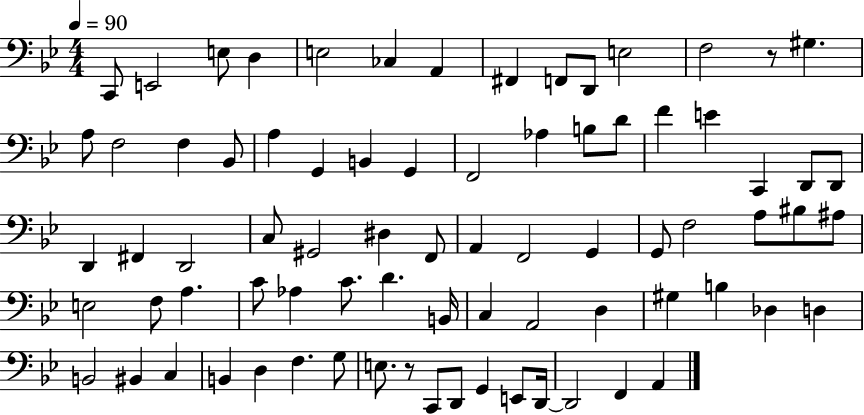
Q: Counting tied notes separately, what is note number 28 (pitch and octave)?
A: C2